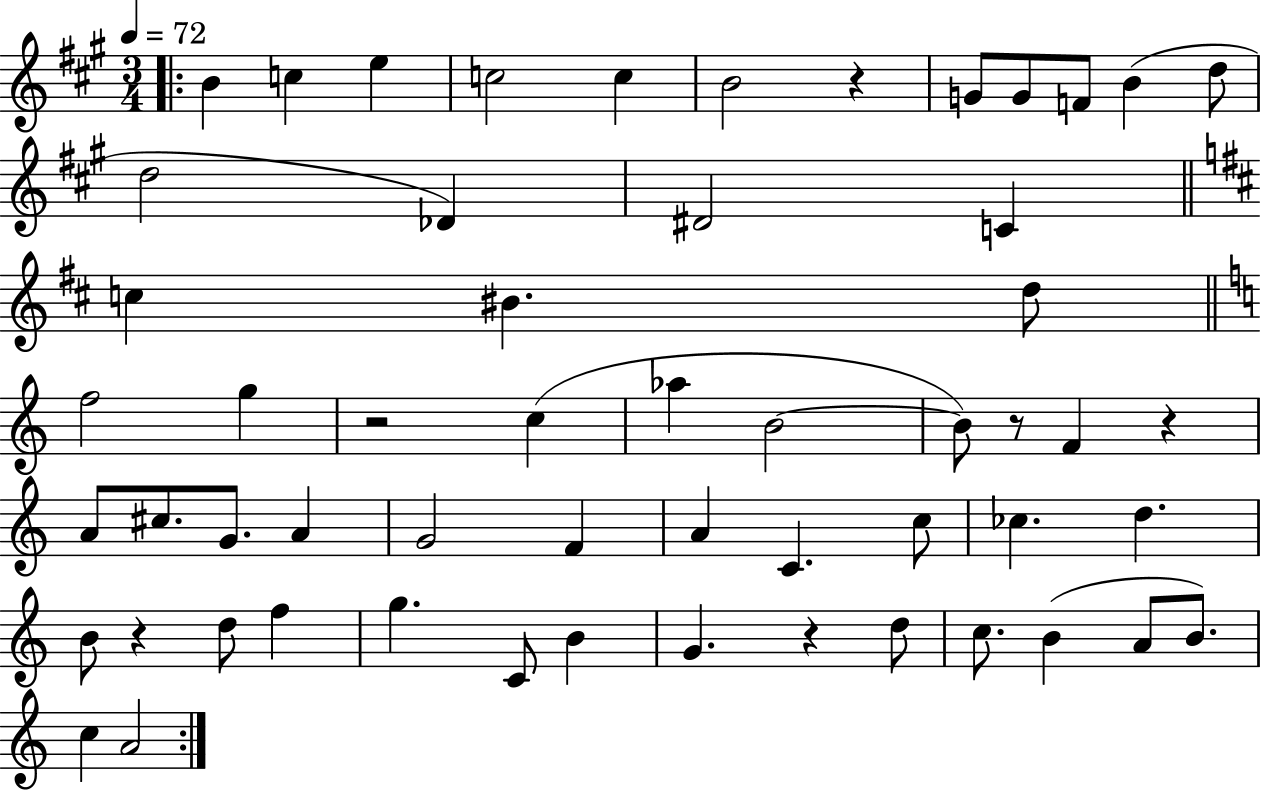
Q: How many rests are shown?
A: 6